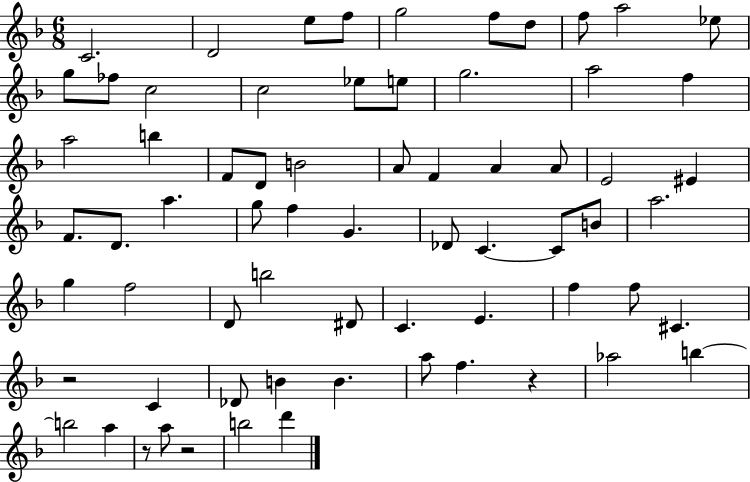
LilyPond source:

{
  \clef treble
  \numericTimeSignature
  \time 6/8
  \key f \major
  c'2. | d'2 e''8 f''8 | g''2 f''8 d''8 | f''8 a''2 ees''8 | \break g''8 fes''8 c''2 | c''2 ees''8 e''8 | g''2. | a''2 f''4 | \break a''2 b''4 | f'8 d'8 b'2 | a'8 f'4 a'4 a'8 | e'2 eis'4 | \break f'8. d'8. a''4. | g''8 f''4 g'4. | des'8 c'4.~ c'8 b'8 | a''2. | \break g''4 f''2 | d'8 b''2 dis'8 | c'4. e'4. | f''4 f''8 cis'4. | \break r2 c'4 | des'8 b'4 b'4. | a''8 f''4. r4 | aes''2 b''4~ | \break b''2 a''4 | r8 a''8 r2 | b''2 d'''4 | \bar "|."
}